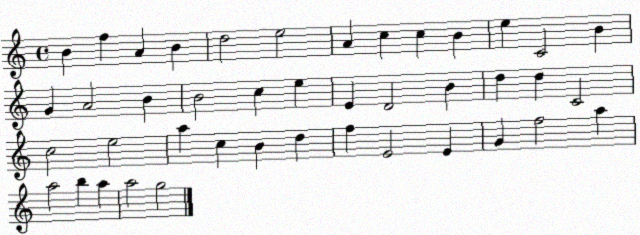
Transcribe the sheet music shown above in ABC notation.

X:1
T:
M:C
L:1/8
K:C
B2 f2 A2 B2 | d4 e4 | A2 c2 c2 B2 | e2 C4 B2 |
G2 A4 B2 | B4 c2 e2 | E2 D4 B2 | d2 d2 C4 |
c4 e4 | a2 c2 B2 d2 | f2 E4 E2 | G2 f4 a2 |
a4 b2 a2 | a4 g4 |]